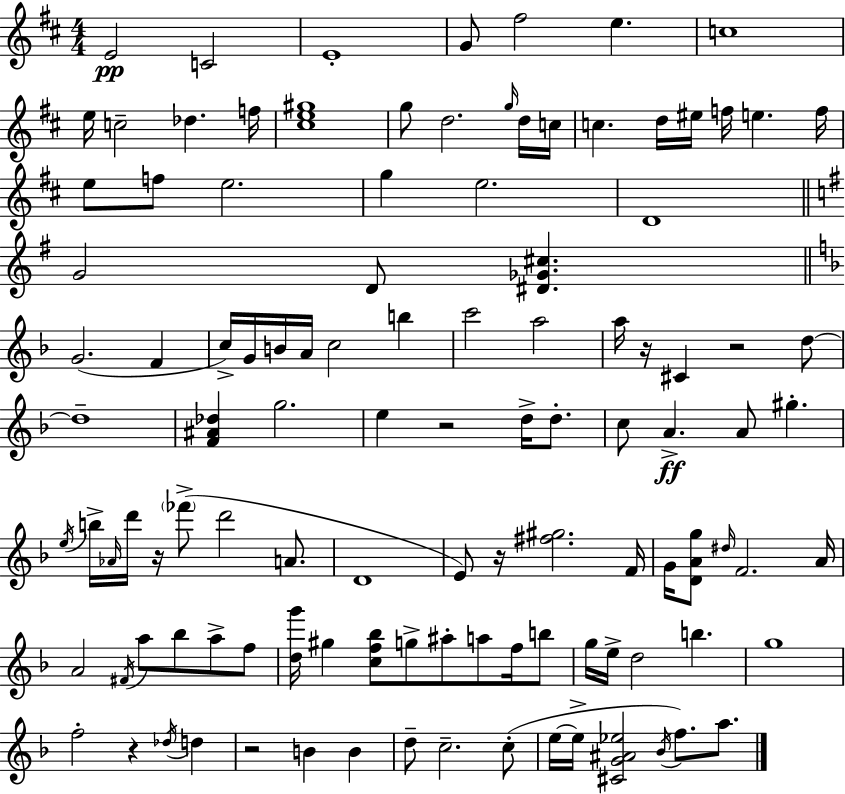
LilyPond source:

{
  \clef treble
  \numericTimeSignature
  \time 4/4
  \key d \major
  e'2\pp c'2 | e'1-. | g'8 fis''2 e''4. | c''1 | \break e''16 c''2-- des''4. f''16 | <cis'' e'' gis''>1 | g''8 d''2. \grace { g''16 } d''16 c''16 | c''4. d''16 eis''16 f''16 e''4. f''16 | \break e''8 f''8 e''2. | g''4 e''2. | d'1 | \bar "||" \break \key e \minor g'2 d'8 <dis' ges' cis''>4. | \bar "||" \break \key f \major g'2.( f'4 | c''16->) g'16 b'16 a'16 c''2 b''4 | c'''2 a''2 | a''16 r16 cis'4 r2 d''8~ | \break d''1-- | <f' ais' des''>4 g''2. | e''4 r2 d''16-> d''8.-. | c''8 a'4.->\ff a'8 gis''4.-. | \break \acciaccatura { e''16 } b''16-> \grace { aes'16 } d'''16 r16 \parenthesize fes'''8->( d'''2 a'8. | d'1 | e'8) r16 <fis'' gis''>2. f'16 | g'16 <d' a' g''>8 \grace { dis''16 } f'2. a'16 | \break a'2 \acciaccatura { fis'16 } a''8 bes''8 a''8-> f''8 | <d'' g'''>16 gis''4 <c'' f'' bes''>8 g''8-> ais''8-. a''8 f''16 b''8 | g''16 e''16-> d''2 b''4. | g''1 | \break f''2-. r4 \acciaccatura { des''16 } d''4 | r2 b'4 b'4 | d''8-- c''2.-- c''8-.( | e''16~ e''16-> <cis' g' ais' ees''>2 \acciaccatura { bes'16 } f''8.) a''8. | \break \bar "|."
}